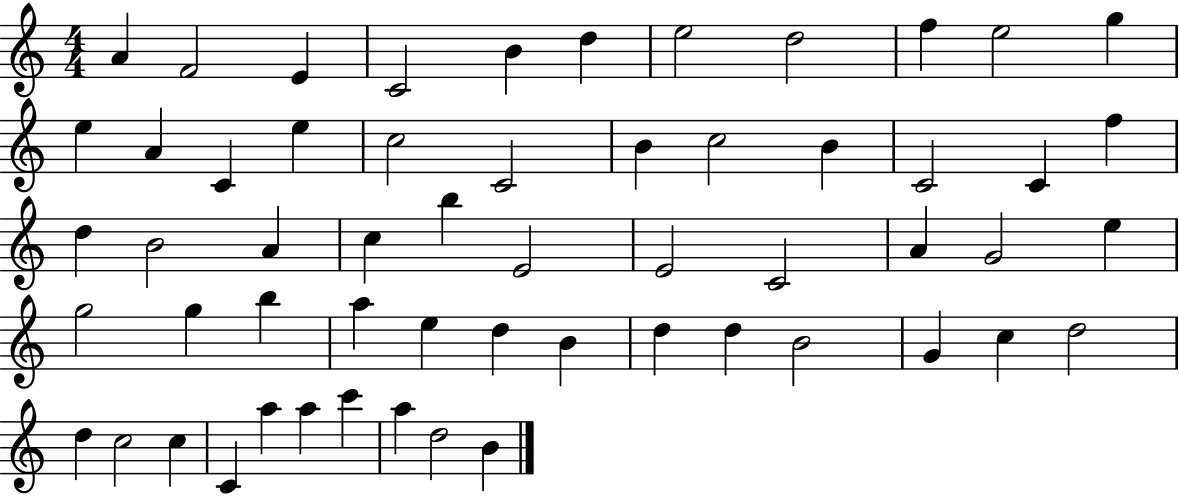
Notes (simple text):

A4/q F4/h E4/q C4/h B4/q D5/q E5/h D5/h F5/q E5/h G5/q E5/q A4/q C4/q E5/q C5/h C4/h B4/q C5/h B4/q C4/h C4/q F5/q D5/q B4/h A4/q C5/q B5/q E4/h E4/h C4/h A4/q G4/h E5/q G5/h G5/q B5/q A5/q E5/q D5/q B4/q D5/q D5/q B4/h G4/q C5/q D5/h D5/q C5/h C5/q C4/q A5/q A5/q C6/q A5/q D5/h B4/q